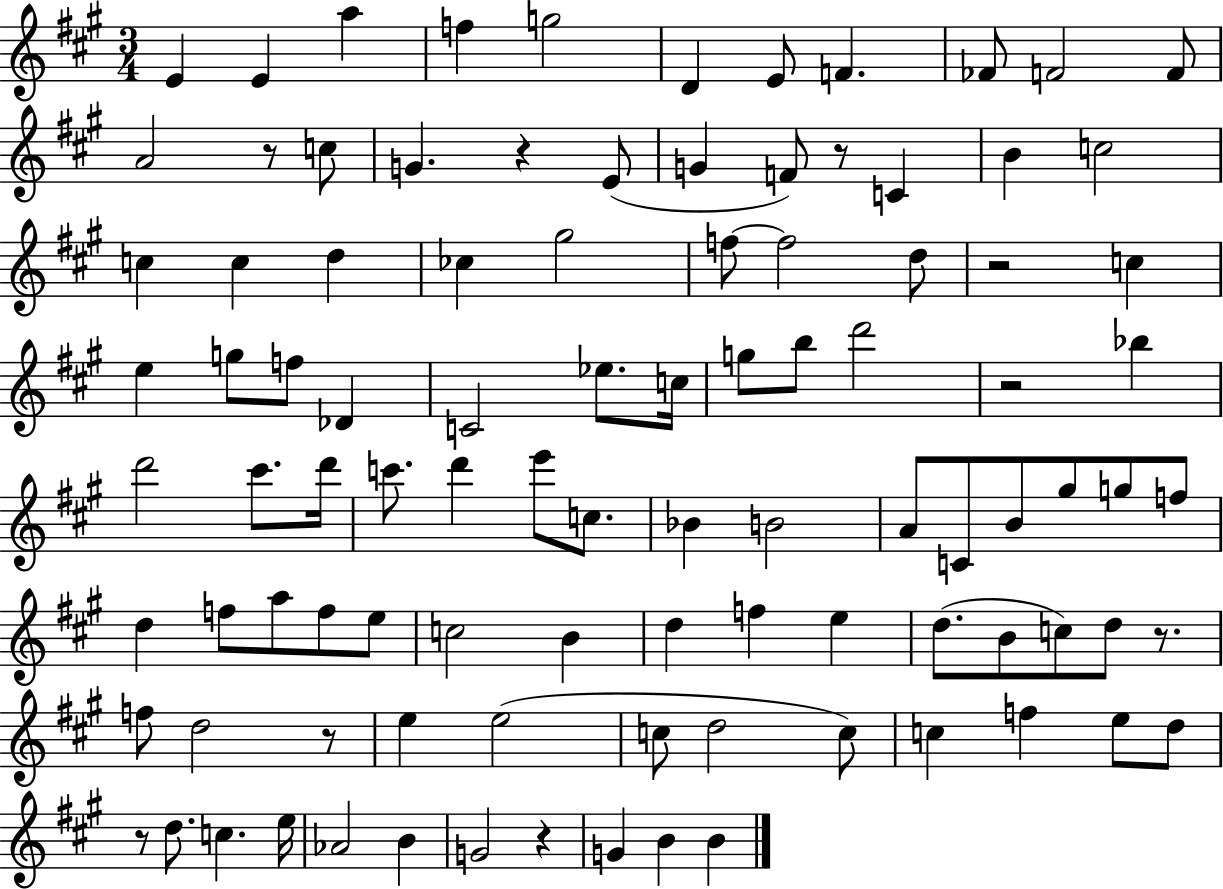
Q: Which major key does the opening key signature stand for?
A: A major